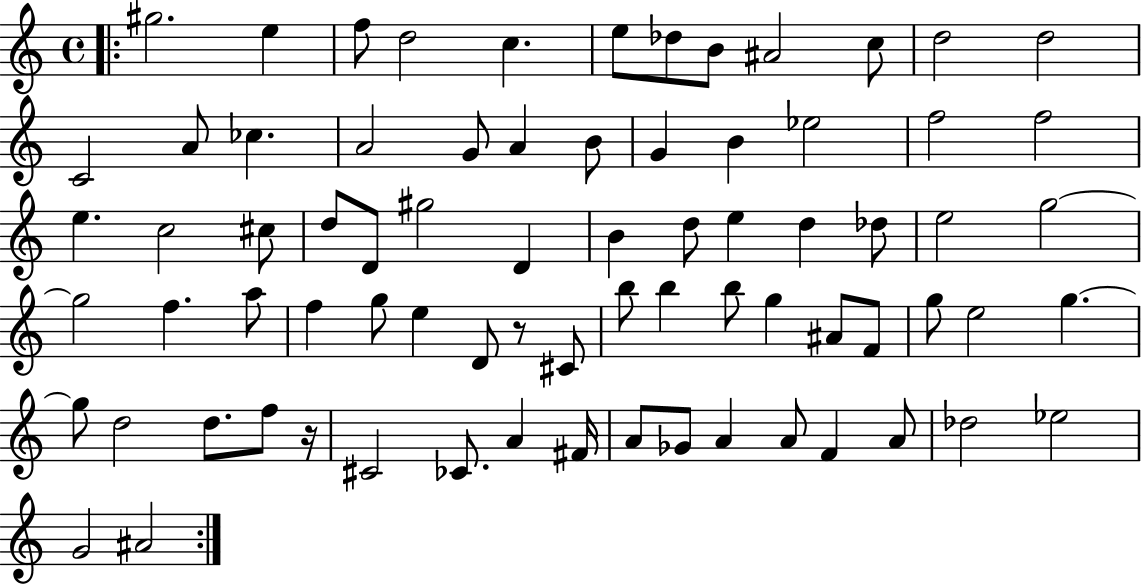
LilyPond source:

{
  \clef treble
  \time 4/4
  \defaultTimeSignature
  \key c \major
  \repeat volta 2 { \bar ".|:" gis''2. e''4 | f''8 d''2 c''4. | e''8 des''8 b'8 ais'2 c''8 | d''2 d''2 | \break c'2 a'8 ces''4. | a'2 g'8 a'4 b'8 | g'4 b'4 ees''2 | f''2 f''2 | \break e''4. c''2 cis''8 | d''8 d'8 gis''2 d'4 | b'4 d''8 e''4 d''4 des''8 | e''2 g''2~ | \break g''2 f''4. a''8 | f''4 g''8 e''4 d'8 r8 cis'8 | b''8 b''4 b''8 g''4 ais'8 f'8 | g''8 e''2 g''4.~ | \break g''8 d''2 d''8. f''8 r16 | cis'2 ces'8. a'4 fis'16 | a'8 ges'8 a'4 a'8 f'4 a'8 | des''2 ees''2 | \break g'2 ais'2 | }
}